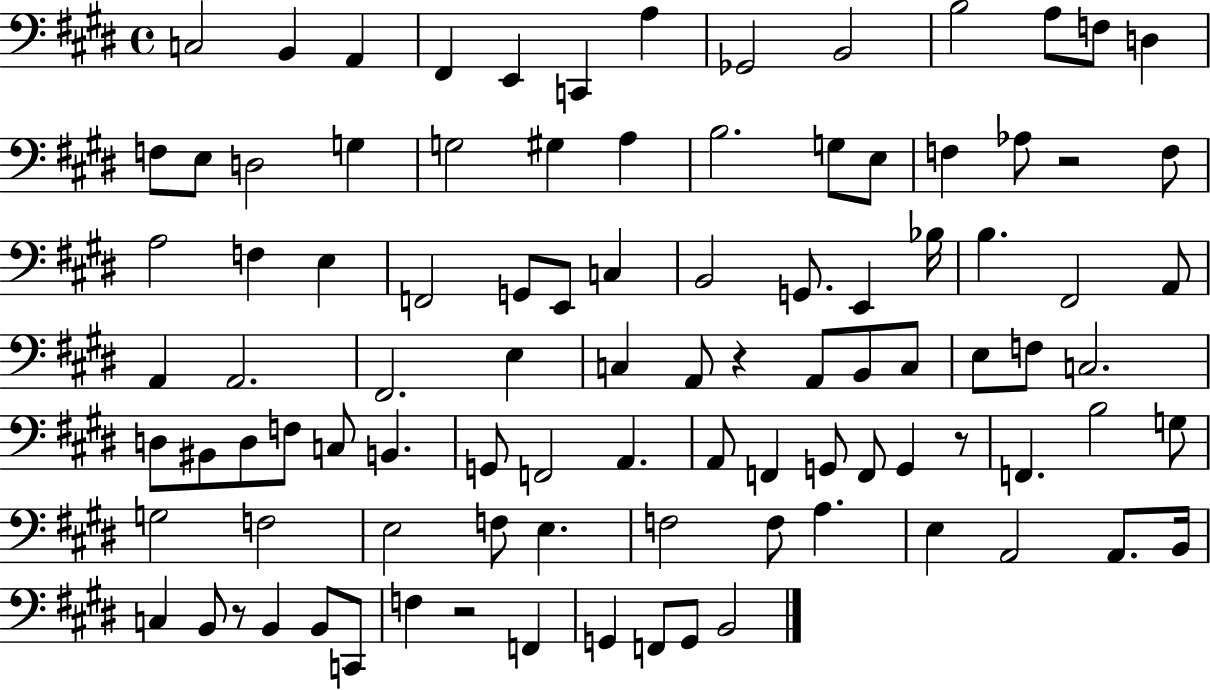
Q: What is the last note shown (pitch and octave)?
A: B2